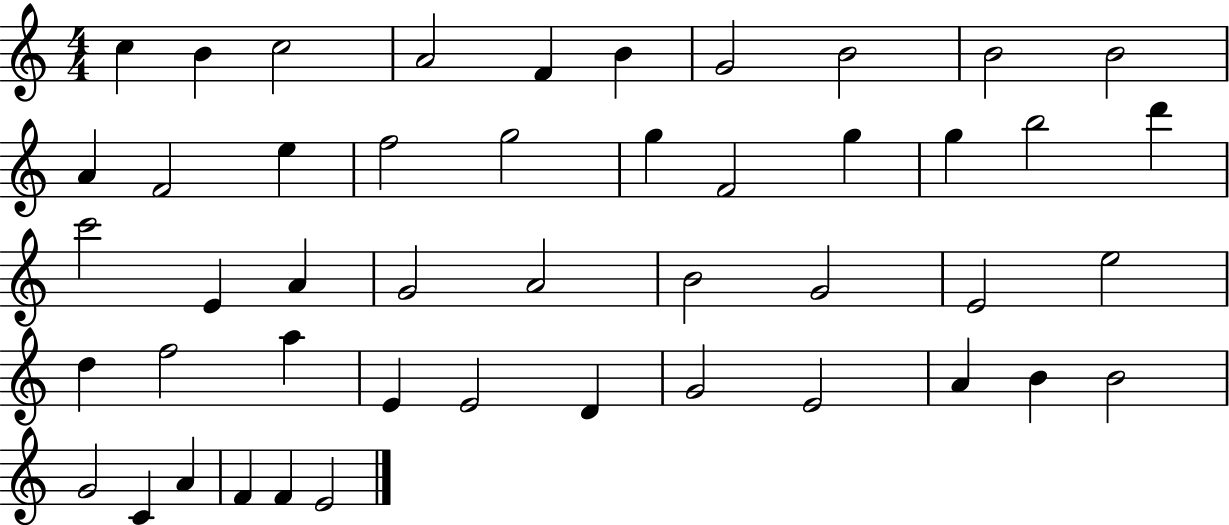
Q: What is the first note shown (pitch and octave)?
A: C5